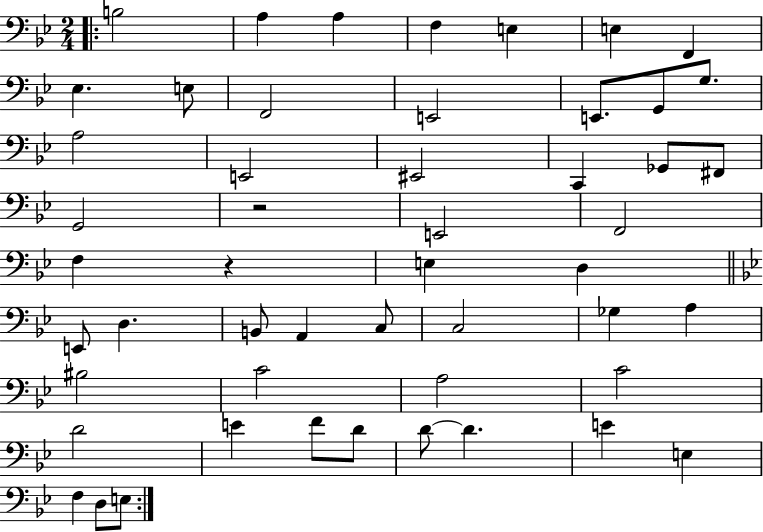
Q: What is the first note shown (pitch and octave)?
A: B3